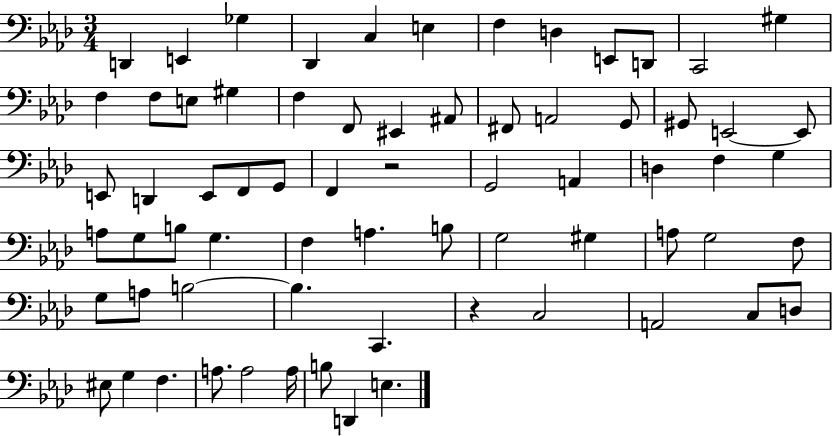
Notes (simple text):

D2/q E2/q Gb3/q Db2/q C3/q E3/q F3/q D3/q E2/e D2/e C2/h G#3/q F3/q F3/e E3/e G#3/q F3/q F2/e E#2/q A#2/e F#2/e A2/h G2/e G#2/e E2/h E2/e E2/e D2/q E2/e F2/e G2/e F2/q R/h G2/h A2/q D3/q F3/q G3/q A3/e G3/e B3/e G3/q. F3/q A3/q. B3/e G3/h G#3/q A3/e G3/h F3/e G3/e A3/e B3/h B3/q. C2/q. R/q C3/h A2/h C3/e D3/e E#3/e G3/q F3/q. A3/e. A3/h A3/s B3/e D2/q E3/q.